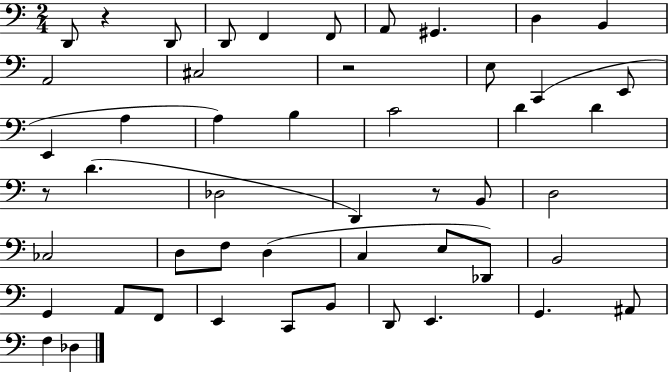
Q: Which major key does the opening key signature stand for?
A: C major